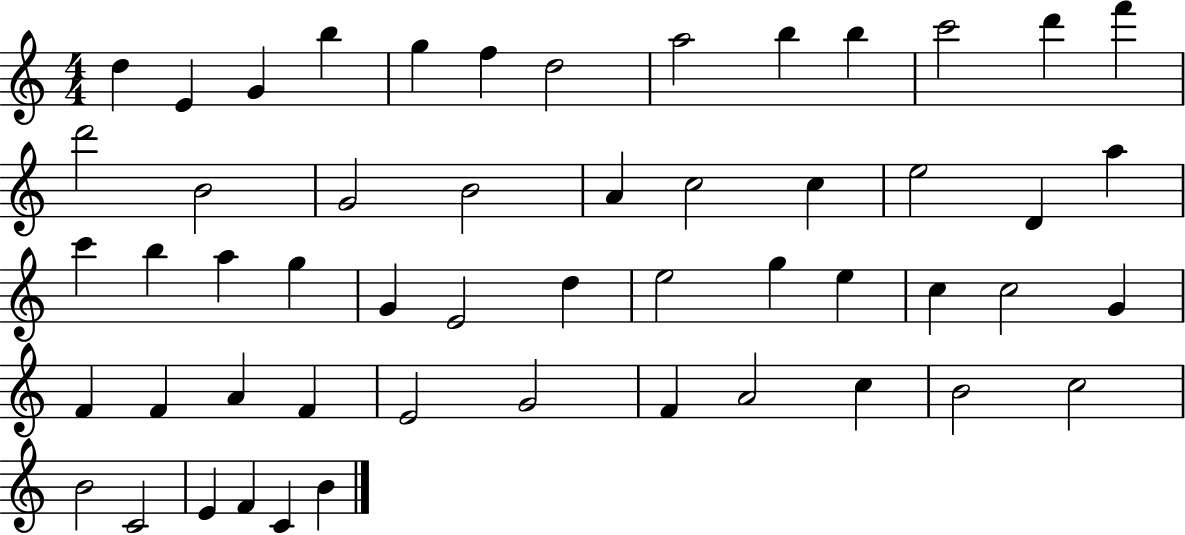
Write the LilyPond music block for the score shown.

{
  \clef treble
  \numericTimeSignature
  \time 4/4
  \key c \major
  d''4 e'4 g'4 b''4 | g''4 f''4 d''2 | a''2 b''4 b''4 | c'''2 d'''4 f'''4 | \break d'''2 b'2 | g'2 b'2 | a'4 c''2 c''4 | e''2 d'4 a''4 | \break c'''4 b''4 a''4 g''4 | g'4 e'2 d''4 | e''2 g''4 e''4 | c''4 c''2 g'4 | \break f'4 f'4 a'4 f'4 | e'2 g'2 | f'4 a'2 c''4 | b'2 c''2 | \break b'2 c'2 | e'4 f'4 c'4 b'4 | \bar "|."
}